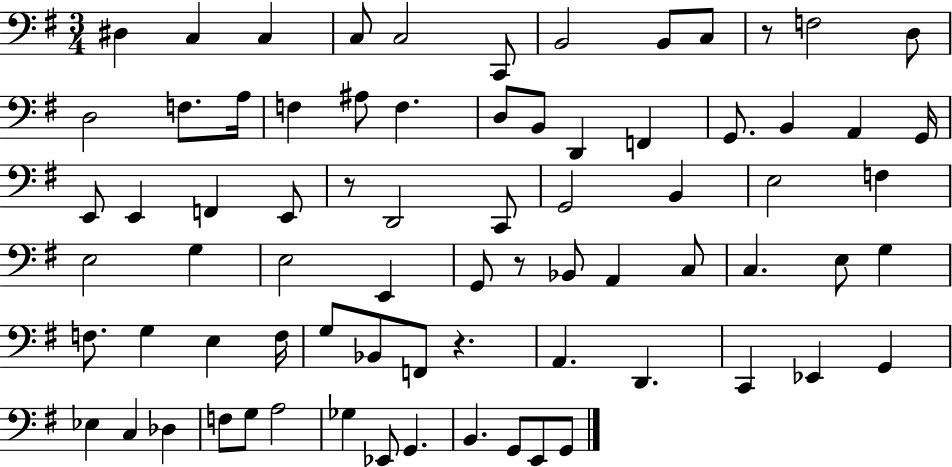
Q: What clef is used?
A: bass